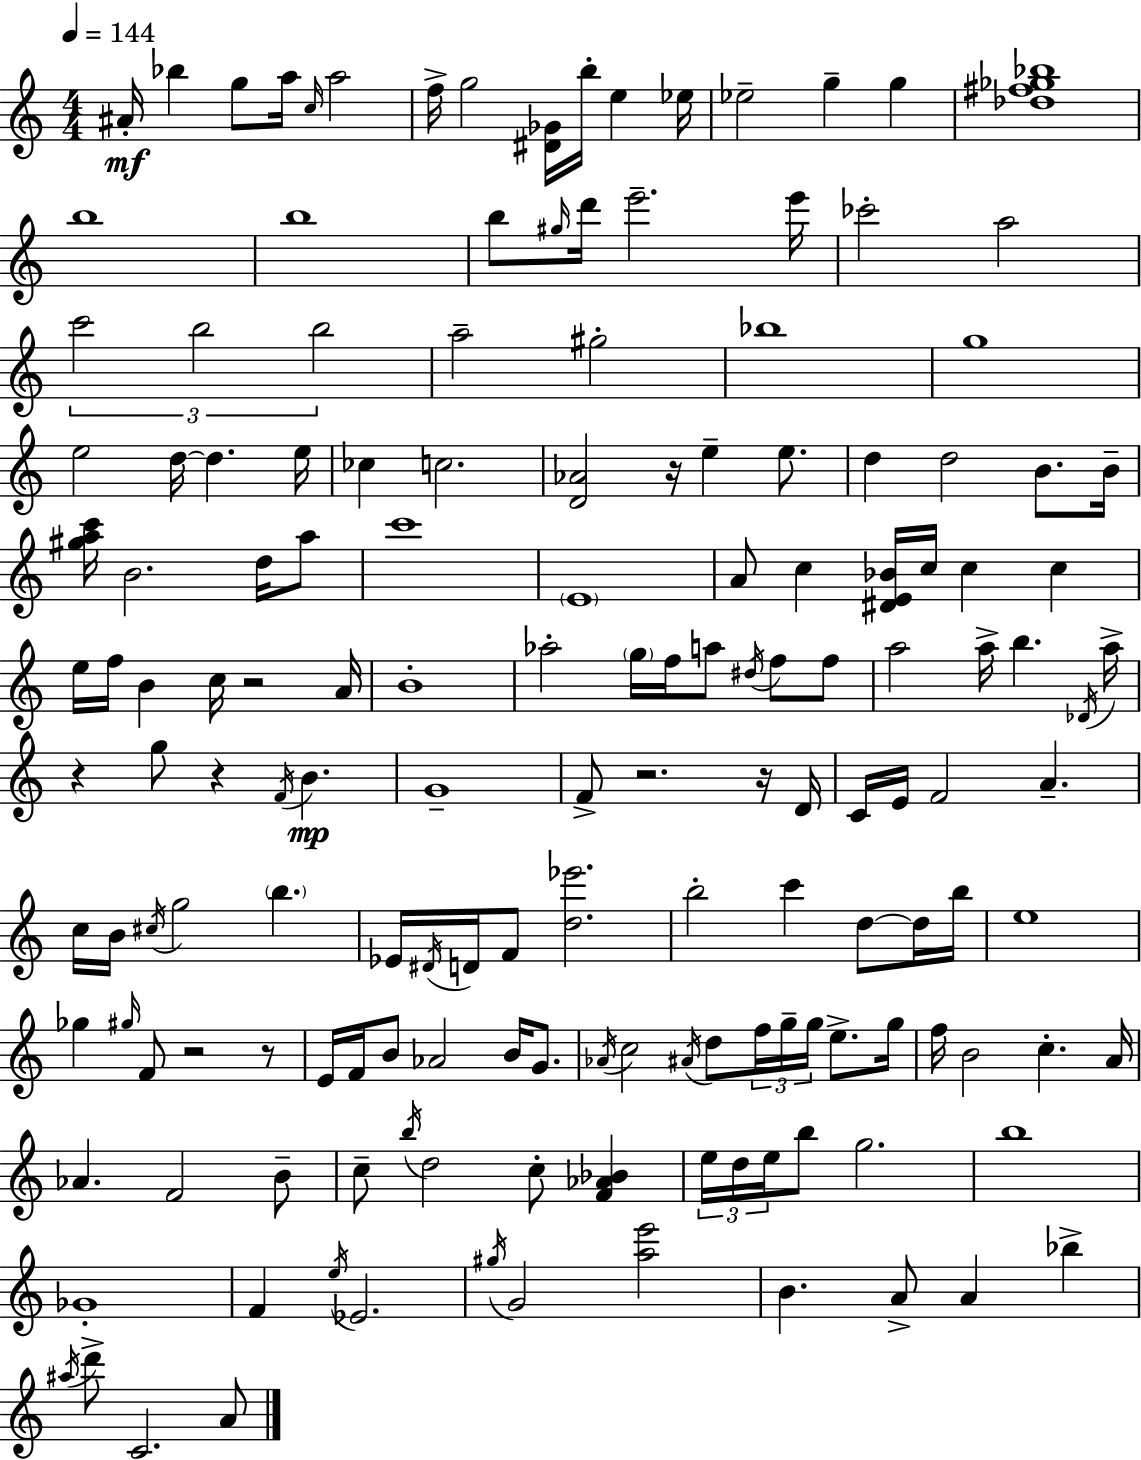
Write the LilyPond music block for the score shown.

{
  \clef treble
  \numericTimeSignature
  \time 4/4
  \key c \major
  \tempo 4 = 144
  ais'16-.\mf bes''4 g''8 a''16 \grace { c''16 } a''2 | f''16-> g''2 <dis' ges'>16 b''16-. e''4 ees''16 | ees''2-- g''4-- g''4 | <des'' fis'' ges'' bes''>1 | \break b''1 | b''1 | b''8 \grace { gis''16 } d'''16 e'''2.-- e'''16 | ces'''2-. a''2 | \break \tuplet 3/2 { c'''2 b''2 b''2 } | a''2-- gis''2-. | bes''1 | g''1 | \break e''2 d''16~ d''4. e''16 | ces''4 c''2. | <d' aes'>2 r16 e''4-- e''8. | d''4 d''2 b'8. b'16-- | \break <gis'' a'' c'''>16 b'2. d''16 a''8 | c'''1 | \parenthesize e'1 | a'8 c''4 <dis' e' bes'>16 c''16 c''4 c''4 | \break e''16 f''16 b'4 c''16 r2 a'16 | b'1-. | aes''2-. \parenthesize g''16 f''16 a''8 \acciaccatura { dis''16 } f''8 f''8 | a''2 a''16-> b''4. \acciaccatura { des'16 } a''16-> | \break r4 g''8 r4 \acciaccatura { f'16 }\mp b'4. | g'1-- | f'8-> r2. r16 d'16 | c'16 e'16 f'2 a'4.-- | \break c''16 b'16 \acciaccatura { cis''16 } g''2 \parenthesize b''4. | ees'16 \acciaccatura { dis'16 } d'16 f'8 <d'' ees'''>2. | b''2-. c'''4 d''8~ d''16 b''16 | e''1 | \break ges''4 \grace { gis''16 } f'8 r2 r8 | e'16 f'16 b'8 aes'2 b'16 g'8. | \acciaccatura { aes'16 } c''2 \acciaccatura { ais'16 } d''8 \tuplet 3/2 { f''16 g''16-- g''16 } e''8.-> g''16 | f''16 b'2 c''4.-. a'16 | \break aes'4. f'2 b'8-- | c''8-- \acciaccatura { b''16 } d''2 c''8-. <f' aes' bes'>4 | \tuplet 3/2 { e''16 d''16 e''16 } b''8 g''2. | b''1 | \break ges'1-. | f'4 \acciaccatura { e''16 } ees'2. | \acciaccatura { gis''16 } g'2 <a'' e'''>2 | b'4. a'8-> a'4 bes''4-> | \break \acciaccatura { ais''16 } d'''8-> c'2. a'8 | \bar "|."
}